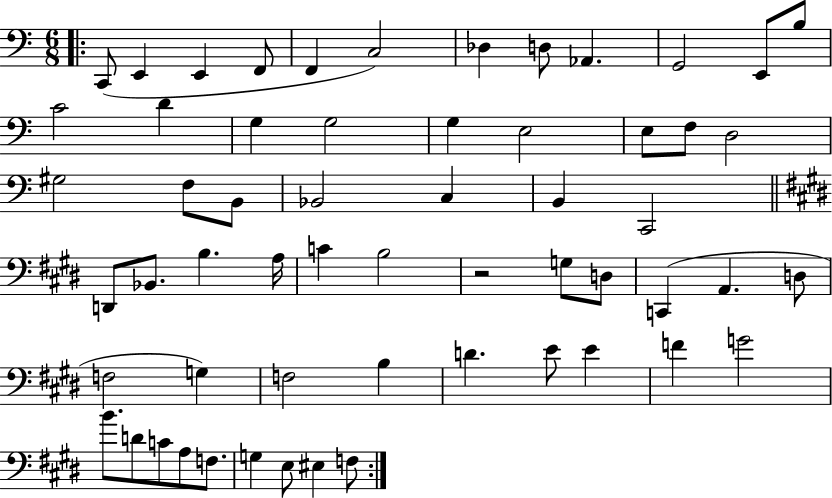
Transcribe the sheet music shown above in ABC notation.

X:1
T:
M:6/8
L:1/8
K:C clef=bass
|: (C,, E,,2 E,,2 F,, | F,,2 C,4) | _D,2 =D, _A,,3 | G,,4 E,, B, |
C4 D2 | G,2 G,4 | G,2 E,4 | E, F, D,4 |
^G,4 F, B,, | _B,,4 C,2 | B,,2 C,,4 ||
K:E clef=bass
=D,, _B,,3/2 =B,3 A,/2 | =C2 B,4 | z4 =G, =D, | (=C,,2 A,,3 =D, |
=F,4 =G,2) | =F,4 B,2 | =D3 E E2 | =F2 =G4 |
B3/2 =D =C A, =F,3/2 | =G,2 E, ^E,2 =F, :|